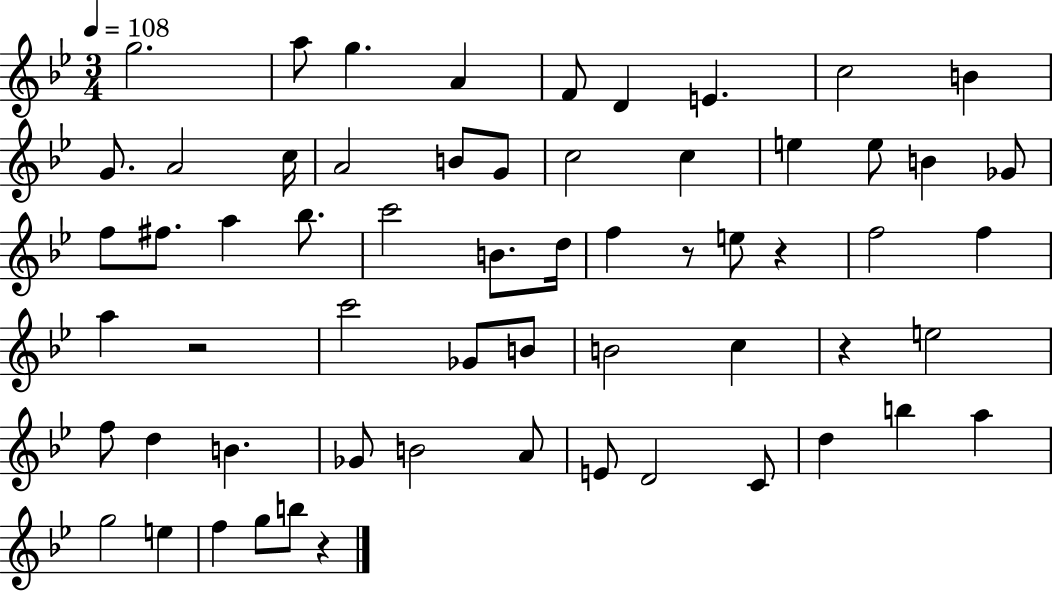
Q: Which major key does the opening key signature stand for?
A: Bb major